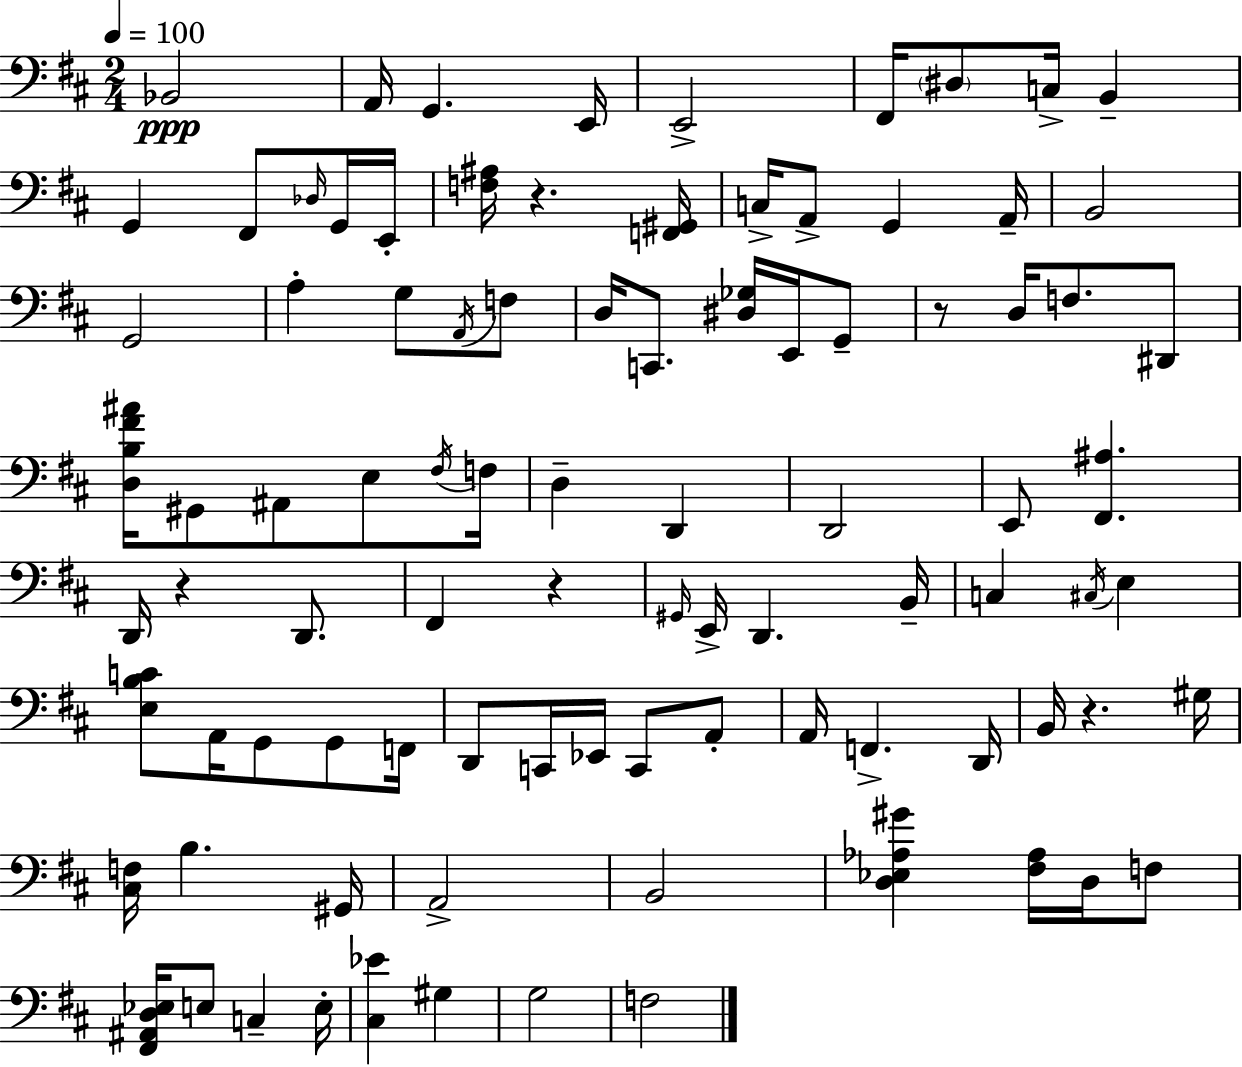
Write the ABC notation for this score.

X:1
T:
M:2/4
L:1/8
Q:1/4=100
K:D clef=bass
!ppp!_B,,4 | A,,/2 G,,3 E,,/2 | !accent!E,,4 | F,,/2 ^D, !accent!=C,/2 !tenuto!B,,2 |
G,,2 F,, {_D,/2} G,,/2 .E,,/2 | [=F,^A,]/2 z3 [=F,,^G,,]/2 | !accent!=C,/2 !accent!A,, G,,2 !tenuto!A,,/2 | B,,4 |
G,,4 | .A,2 G, {/A,,/2} =F, | D,/2 =C,,3/2 [^D,_G,]/2 E,,/2 !tenuto!=G,, | z D,/2 =F,3/2 ^D,, |
[D,B,F^A]/2 ^G,, ^A,, E, {/F,/2} =F,/2 | !tenuto!D,2 D,,2 | D,,4 | E,, [F,,^A,]3 |
D,,/2 z2 D,,3/2 | F,,2 z2 | {^G,,/2} !accent!E,,/2 D,,3 !tenuto!B,,/2 | =C,2 {/^C,/2} E,2 |
[E,B,=C] A,,/2 G,, G,, =F,,/2 | D,, =C,,/2 _E,,/2 =C,, .A,, | A,,/2 !accent!=F,,3 D,,/2 | B,,/2 z3 ^G,/2 |
[C,=F,]/2 B,3 ^G,,/2 | !accent!A,,4 | B,,4 | [D,_E,_A,^G]2 [F,_A,]/2 D,/2 =F, |
[F,,^A,,D,_E,]/2 =E, !tenuto!=C,2 .=E,/2 | [C,_E]2 ^G,2 | G,4 | =F,4 |]